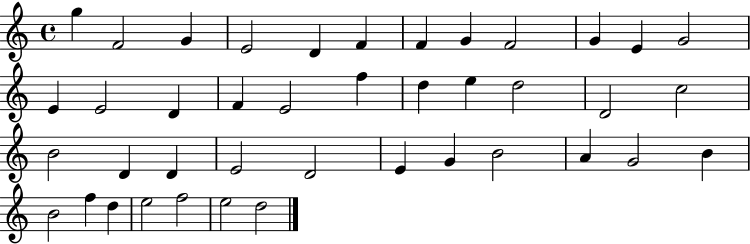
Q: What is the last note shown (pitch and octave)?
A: D5